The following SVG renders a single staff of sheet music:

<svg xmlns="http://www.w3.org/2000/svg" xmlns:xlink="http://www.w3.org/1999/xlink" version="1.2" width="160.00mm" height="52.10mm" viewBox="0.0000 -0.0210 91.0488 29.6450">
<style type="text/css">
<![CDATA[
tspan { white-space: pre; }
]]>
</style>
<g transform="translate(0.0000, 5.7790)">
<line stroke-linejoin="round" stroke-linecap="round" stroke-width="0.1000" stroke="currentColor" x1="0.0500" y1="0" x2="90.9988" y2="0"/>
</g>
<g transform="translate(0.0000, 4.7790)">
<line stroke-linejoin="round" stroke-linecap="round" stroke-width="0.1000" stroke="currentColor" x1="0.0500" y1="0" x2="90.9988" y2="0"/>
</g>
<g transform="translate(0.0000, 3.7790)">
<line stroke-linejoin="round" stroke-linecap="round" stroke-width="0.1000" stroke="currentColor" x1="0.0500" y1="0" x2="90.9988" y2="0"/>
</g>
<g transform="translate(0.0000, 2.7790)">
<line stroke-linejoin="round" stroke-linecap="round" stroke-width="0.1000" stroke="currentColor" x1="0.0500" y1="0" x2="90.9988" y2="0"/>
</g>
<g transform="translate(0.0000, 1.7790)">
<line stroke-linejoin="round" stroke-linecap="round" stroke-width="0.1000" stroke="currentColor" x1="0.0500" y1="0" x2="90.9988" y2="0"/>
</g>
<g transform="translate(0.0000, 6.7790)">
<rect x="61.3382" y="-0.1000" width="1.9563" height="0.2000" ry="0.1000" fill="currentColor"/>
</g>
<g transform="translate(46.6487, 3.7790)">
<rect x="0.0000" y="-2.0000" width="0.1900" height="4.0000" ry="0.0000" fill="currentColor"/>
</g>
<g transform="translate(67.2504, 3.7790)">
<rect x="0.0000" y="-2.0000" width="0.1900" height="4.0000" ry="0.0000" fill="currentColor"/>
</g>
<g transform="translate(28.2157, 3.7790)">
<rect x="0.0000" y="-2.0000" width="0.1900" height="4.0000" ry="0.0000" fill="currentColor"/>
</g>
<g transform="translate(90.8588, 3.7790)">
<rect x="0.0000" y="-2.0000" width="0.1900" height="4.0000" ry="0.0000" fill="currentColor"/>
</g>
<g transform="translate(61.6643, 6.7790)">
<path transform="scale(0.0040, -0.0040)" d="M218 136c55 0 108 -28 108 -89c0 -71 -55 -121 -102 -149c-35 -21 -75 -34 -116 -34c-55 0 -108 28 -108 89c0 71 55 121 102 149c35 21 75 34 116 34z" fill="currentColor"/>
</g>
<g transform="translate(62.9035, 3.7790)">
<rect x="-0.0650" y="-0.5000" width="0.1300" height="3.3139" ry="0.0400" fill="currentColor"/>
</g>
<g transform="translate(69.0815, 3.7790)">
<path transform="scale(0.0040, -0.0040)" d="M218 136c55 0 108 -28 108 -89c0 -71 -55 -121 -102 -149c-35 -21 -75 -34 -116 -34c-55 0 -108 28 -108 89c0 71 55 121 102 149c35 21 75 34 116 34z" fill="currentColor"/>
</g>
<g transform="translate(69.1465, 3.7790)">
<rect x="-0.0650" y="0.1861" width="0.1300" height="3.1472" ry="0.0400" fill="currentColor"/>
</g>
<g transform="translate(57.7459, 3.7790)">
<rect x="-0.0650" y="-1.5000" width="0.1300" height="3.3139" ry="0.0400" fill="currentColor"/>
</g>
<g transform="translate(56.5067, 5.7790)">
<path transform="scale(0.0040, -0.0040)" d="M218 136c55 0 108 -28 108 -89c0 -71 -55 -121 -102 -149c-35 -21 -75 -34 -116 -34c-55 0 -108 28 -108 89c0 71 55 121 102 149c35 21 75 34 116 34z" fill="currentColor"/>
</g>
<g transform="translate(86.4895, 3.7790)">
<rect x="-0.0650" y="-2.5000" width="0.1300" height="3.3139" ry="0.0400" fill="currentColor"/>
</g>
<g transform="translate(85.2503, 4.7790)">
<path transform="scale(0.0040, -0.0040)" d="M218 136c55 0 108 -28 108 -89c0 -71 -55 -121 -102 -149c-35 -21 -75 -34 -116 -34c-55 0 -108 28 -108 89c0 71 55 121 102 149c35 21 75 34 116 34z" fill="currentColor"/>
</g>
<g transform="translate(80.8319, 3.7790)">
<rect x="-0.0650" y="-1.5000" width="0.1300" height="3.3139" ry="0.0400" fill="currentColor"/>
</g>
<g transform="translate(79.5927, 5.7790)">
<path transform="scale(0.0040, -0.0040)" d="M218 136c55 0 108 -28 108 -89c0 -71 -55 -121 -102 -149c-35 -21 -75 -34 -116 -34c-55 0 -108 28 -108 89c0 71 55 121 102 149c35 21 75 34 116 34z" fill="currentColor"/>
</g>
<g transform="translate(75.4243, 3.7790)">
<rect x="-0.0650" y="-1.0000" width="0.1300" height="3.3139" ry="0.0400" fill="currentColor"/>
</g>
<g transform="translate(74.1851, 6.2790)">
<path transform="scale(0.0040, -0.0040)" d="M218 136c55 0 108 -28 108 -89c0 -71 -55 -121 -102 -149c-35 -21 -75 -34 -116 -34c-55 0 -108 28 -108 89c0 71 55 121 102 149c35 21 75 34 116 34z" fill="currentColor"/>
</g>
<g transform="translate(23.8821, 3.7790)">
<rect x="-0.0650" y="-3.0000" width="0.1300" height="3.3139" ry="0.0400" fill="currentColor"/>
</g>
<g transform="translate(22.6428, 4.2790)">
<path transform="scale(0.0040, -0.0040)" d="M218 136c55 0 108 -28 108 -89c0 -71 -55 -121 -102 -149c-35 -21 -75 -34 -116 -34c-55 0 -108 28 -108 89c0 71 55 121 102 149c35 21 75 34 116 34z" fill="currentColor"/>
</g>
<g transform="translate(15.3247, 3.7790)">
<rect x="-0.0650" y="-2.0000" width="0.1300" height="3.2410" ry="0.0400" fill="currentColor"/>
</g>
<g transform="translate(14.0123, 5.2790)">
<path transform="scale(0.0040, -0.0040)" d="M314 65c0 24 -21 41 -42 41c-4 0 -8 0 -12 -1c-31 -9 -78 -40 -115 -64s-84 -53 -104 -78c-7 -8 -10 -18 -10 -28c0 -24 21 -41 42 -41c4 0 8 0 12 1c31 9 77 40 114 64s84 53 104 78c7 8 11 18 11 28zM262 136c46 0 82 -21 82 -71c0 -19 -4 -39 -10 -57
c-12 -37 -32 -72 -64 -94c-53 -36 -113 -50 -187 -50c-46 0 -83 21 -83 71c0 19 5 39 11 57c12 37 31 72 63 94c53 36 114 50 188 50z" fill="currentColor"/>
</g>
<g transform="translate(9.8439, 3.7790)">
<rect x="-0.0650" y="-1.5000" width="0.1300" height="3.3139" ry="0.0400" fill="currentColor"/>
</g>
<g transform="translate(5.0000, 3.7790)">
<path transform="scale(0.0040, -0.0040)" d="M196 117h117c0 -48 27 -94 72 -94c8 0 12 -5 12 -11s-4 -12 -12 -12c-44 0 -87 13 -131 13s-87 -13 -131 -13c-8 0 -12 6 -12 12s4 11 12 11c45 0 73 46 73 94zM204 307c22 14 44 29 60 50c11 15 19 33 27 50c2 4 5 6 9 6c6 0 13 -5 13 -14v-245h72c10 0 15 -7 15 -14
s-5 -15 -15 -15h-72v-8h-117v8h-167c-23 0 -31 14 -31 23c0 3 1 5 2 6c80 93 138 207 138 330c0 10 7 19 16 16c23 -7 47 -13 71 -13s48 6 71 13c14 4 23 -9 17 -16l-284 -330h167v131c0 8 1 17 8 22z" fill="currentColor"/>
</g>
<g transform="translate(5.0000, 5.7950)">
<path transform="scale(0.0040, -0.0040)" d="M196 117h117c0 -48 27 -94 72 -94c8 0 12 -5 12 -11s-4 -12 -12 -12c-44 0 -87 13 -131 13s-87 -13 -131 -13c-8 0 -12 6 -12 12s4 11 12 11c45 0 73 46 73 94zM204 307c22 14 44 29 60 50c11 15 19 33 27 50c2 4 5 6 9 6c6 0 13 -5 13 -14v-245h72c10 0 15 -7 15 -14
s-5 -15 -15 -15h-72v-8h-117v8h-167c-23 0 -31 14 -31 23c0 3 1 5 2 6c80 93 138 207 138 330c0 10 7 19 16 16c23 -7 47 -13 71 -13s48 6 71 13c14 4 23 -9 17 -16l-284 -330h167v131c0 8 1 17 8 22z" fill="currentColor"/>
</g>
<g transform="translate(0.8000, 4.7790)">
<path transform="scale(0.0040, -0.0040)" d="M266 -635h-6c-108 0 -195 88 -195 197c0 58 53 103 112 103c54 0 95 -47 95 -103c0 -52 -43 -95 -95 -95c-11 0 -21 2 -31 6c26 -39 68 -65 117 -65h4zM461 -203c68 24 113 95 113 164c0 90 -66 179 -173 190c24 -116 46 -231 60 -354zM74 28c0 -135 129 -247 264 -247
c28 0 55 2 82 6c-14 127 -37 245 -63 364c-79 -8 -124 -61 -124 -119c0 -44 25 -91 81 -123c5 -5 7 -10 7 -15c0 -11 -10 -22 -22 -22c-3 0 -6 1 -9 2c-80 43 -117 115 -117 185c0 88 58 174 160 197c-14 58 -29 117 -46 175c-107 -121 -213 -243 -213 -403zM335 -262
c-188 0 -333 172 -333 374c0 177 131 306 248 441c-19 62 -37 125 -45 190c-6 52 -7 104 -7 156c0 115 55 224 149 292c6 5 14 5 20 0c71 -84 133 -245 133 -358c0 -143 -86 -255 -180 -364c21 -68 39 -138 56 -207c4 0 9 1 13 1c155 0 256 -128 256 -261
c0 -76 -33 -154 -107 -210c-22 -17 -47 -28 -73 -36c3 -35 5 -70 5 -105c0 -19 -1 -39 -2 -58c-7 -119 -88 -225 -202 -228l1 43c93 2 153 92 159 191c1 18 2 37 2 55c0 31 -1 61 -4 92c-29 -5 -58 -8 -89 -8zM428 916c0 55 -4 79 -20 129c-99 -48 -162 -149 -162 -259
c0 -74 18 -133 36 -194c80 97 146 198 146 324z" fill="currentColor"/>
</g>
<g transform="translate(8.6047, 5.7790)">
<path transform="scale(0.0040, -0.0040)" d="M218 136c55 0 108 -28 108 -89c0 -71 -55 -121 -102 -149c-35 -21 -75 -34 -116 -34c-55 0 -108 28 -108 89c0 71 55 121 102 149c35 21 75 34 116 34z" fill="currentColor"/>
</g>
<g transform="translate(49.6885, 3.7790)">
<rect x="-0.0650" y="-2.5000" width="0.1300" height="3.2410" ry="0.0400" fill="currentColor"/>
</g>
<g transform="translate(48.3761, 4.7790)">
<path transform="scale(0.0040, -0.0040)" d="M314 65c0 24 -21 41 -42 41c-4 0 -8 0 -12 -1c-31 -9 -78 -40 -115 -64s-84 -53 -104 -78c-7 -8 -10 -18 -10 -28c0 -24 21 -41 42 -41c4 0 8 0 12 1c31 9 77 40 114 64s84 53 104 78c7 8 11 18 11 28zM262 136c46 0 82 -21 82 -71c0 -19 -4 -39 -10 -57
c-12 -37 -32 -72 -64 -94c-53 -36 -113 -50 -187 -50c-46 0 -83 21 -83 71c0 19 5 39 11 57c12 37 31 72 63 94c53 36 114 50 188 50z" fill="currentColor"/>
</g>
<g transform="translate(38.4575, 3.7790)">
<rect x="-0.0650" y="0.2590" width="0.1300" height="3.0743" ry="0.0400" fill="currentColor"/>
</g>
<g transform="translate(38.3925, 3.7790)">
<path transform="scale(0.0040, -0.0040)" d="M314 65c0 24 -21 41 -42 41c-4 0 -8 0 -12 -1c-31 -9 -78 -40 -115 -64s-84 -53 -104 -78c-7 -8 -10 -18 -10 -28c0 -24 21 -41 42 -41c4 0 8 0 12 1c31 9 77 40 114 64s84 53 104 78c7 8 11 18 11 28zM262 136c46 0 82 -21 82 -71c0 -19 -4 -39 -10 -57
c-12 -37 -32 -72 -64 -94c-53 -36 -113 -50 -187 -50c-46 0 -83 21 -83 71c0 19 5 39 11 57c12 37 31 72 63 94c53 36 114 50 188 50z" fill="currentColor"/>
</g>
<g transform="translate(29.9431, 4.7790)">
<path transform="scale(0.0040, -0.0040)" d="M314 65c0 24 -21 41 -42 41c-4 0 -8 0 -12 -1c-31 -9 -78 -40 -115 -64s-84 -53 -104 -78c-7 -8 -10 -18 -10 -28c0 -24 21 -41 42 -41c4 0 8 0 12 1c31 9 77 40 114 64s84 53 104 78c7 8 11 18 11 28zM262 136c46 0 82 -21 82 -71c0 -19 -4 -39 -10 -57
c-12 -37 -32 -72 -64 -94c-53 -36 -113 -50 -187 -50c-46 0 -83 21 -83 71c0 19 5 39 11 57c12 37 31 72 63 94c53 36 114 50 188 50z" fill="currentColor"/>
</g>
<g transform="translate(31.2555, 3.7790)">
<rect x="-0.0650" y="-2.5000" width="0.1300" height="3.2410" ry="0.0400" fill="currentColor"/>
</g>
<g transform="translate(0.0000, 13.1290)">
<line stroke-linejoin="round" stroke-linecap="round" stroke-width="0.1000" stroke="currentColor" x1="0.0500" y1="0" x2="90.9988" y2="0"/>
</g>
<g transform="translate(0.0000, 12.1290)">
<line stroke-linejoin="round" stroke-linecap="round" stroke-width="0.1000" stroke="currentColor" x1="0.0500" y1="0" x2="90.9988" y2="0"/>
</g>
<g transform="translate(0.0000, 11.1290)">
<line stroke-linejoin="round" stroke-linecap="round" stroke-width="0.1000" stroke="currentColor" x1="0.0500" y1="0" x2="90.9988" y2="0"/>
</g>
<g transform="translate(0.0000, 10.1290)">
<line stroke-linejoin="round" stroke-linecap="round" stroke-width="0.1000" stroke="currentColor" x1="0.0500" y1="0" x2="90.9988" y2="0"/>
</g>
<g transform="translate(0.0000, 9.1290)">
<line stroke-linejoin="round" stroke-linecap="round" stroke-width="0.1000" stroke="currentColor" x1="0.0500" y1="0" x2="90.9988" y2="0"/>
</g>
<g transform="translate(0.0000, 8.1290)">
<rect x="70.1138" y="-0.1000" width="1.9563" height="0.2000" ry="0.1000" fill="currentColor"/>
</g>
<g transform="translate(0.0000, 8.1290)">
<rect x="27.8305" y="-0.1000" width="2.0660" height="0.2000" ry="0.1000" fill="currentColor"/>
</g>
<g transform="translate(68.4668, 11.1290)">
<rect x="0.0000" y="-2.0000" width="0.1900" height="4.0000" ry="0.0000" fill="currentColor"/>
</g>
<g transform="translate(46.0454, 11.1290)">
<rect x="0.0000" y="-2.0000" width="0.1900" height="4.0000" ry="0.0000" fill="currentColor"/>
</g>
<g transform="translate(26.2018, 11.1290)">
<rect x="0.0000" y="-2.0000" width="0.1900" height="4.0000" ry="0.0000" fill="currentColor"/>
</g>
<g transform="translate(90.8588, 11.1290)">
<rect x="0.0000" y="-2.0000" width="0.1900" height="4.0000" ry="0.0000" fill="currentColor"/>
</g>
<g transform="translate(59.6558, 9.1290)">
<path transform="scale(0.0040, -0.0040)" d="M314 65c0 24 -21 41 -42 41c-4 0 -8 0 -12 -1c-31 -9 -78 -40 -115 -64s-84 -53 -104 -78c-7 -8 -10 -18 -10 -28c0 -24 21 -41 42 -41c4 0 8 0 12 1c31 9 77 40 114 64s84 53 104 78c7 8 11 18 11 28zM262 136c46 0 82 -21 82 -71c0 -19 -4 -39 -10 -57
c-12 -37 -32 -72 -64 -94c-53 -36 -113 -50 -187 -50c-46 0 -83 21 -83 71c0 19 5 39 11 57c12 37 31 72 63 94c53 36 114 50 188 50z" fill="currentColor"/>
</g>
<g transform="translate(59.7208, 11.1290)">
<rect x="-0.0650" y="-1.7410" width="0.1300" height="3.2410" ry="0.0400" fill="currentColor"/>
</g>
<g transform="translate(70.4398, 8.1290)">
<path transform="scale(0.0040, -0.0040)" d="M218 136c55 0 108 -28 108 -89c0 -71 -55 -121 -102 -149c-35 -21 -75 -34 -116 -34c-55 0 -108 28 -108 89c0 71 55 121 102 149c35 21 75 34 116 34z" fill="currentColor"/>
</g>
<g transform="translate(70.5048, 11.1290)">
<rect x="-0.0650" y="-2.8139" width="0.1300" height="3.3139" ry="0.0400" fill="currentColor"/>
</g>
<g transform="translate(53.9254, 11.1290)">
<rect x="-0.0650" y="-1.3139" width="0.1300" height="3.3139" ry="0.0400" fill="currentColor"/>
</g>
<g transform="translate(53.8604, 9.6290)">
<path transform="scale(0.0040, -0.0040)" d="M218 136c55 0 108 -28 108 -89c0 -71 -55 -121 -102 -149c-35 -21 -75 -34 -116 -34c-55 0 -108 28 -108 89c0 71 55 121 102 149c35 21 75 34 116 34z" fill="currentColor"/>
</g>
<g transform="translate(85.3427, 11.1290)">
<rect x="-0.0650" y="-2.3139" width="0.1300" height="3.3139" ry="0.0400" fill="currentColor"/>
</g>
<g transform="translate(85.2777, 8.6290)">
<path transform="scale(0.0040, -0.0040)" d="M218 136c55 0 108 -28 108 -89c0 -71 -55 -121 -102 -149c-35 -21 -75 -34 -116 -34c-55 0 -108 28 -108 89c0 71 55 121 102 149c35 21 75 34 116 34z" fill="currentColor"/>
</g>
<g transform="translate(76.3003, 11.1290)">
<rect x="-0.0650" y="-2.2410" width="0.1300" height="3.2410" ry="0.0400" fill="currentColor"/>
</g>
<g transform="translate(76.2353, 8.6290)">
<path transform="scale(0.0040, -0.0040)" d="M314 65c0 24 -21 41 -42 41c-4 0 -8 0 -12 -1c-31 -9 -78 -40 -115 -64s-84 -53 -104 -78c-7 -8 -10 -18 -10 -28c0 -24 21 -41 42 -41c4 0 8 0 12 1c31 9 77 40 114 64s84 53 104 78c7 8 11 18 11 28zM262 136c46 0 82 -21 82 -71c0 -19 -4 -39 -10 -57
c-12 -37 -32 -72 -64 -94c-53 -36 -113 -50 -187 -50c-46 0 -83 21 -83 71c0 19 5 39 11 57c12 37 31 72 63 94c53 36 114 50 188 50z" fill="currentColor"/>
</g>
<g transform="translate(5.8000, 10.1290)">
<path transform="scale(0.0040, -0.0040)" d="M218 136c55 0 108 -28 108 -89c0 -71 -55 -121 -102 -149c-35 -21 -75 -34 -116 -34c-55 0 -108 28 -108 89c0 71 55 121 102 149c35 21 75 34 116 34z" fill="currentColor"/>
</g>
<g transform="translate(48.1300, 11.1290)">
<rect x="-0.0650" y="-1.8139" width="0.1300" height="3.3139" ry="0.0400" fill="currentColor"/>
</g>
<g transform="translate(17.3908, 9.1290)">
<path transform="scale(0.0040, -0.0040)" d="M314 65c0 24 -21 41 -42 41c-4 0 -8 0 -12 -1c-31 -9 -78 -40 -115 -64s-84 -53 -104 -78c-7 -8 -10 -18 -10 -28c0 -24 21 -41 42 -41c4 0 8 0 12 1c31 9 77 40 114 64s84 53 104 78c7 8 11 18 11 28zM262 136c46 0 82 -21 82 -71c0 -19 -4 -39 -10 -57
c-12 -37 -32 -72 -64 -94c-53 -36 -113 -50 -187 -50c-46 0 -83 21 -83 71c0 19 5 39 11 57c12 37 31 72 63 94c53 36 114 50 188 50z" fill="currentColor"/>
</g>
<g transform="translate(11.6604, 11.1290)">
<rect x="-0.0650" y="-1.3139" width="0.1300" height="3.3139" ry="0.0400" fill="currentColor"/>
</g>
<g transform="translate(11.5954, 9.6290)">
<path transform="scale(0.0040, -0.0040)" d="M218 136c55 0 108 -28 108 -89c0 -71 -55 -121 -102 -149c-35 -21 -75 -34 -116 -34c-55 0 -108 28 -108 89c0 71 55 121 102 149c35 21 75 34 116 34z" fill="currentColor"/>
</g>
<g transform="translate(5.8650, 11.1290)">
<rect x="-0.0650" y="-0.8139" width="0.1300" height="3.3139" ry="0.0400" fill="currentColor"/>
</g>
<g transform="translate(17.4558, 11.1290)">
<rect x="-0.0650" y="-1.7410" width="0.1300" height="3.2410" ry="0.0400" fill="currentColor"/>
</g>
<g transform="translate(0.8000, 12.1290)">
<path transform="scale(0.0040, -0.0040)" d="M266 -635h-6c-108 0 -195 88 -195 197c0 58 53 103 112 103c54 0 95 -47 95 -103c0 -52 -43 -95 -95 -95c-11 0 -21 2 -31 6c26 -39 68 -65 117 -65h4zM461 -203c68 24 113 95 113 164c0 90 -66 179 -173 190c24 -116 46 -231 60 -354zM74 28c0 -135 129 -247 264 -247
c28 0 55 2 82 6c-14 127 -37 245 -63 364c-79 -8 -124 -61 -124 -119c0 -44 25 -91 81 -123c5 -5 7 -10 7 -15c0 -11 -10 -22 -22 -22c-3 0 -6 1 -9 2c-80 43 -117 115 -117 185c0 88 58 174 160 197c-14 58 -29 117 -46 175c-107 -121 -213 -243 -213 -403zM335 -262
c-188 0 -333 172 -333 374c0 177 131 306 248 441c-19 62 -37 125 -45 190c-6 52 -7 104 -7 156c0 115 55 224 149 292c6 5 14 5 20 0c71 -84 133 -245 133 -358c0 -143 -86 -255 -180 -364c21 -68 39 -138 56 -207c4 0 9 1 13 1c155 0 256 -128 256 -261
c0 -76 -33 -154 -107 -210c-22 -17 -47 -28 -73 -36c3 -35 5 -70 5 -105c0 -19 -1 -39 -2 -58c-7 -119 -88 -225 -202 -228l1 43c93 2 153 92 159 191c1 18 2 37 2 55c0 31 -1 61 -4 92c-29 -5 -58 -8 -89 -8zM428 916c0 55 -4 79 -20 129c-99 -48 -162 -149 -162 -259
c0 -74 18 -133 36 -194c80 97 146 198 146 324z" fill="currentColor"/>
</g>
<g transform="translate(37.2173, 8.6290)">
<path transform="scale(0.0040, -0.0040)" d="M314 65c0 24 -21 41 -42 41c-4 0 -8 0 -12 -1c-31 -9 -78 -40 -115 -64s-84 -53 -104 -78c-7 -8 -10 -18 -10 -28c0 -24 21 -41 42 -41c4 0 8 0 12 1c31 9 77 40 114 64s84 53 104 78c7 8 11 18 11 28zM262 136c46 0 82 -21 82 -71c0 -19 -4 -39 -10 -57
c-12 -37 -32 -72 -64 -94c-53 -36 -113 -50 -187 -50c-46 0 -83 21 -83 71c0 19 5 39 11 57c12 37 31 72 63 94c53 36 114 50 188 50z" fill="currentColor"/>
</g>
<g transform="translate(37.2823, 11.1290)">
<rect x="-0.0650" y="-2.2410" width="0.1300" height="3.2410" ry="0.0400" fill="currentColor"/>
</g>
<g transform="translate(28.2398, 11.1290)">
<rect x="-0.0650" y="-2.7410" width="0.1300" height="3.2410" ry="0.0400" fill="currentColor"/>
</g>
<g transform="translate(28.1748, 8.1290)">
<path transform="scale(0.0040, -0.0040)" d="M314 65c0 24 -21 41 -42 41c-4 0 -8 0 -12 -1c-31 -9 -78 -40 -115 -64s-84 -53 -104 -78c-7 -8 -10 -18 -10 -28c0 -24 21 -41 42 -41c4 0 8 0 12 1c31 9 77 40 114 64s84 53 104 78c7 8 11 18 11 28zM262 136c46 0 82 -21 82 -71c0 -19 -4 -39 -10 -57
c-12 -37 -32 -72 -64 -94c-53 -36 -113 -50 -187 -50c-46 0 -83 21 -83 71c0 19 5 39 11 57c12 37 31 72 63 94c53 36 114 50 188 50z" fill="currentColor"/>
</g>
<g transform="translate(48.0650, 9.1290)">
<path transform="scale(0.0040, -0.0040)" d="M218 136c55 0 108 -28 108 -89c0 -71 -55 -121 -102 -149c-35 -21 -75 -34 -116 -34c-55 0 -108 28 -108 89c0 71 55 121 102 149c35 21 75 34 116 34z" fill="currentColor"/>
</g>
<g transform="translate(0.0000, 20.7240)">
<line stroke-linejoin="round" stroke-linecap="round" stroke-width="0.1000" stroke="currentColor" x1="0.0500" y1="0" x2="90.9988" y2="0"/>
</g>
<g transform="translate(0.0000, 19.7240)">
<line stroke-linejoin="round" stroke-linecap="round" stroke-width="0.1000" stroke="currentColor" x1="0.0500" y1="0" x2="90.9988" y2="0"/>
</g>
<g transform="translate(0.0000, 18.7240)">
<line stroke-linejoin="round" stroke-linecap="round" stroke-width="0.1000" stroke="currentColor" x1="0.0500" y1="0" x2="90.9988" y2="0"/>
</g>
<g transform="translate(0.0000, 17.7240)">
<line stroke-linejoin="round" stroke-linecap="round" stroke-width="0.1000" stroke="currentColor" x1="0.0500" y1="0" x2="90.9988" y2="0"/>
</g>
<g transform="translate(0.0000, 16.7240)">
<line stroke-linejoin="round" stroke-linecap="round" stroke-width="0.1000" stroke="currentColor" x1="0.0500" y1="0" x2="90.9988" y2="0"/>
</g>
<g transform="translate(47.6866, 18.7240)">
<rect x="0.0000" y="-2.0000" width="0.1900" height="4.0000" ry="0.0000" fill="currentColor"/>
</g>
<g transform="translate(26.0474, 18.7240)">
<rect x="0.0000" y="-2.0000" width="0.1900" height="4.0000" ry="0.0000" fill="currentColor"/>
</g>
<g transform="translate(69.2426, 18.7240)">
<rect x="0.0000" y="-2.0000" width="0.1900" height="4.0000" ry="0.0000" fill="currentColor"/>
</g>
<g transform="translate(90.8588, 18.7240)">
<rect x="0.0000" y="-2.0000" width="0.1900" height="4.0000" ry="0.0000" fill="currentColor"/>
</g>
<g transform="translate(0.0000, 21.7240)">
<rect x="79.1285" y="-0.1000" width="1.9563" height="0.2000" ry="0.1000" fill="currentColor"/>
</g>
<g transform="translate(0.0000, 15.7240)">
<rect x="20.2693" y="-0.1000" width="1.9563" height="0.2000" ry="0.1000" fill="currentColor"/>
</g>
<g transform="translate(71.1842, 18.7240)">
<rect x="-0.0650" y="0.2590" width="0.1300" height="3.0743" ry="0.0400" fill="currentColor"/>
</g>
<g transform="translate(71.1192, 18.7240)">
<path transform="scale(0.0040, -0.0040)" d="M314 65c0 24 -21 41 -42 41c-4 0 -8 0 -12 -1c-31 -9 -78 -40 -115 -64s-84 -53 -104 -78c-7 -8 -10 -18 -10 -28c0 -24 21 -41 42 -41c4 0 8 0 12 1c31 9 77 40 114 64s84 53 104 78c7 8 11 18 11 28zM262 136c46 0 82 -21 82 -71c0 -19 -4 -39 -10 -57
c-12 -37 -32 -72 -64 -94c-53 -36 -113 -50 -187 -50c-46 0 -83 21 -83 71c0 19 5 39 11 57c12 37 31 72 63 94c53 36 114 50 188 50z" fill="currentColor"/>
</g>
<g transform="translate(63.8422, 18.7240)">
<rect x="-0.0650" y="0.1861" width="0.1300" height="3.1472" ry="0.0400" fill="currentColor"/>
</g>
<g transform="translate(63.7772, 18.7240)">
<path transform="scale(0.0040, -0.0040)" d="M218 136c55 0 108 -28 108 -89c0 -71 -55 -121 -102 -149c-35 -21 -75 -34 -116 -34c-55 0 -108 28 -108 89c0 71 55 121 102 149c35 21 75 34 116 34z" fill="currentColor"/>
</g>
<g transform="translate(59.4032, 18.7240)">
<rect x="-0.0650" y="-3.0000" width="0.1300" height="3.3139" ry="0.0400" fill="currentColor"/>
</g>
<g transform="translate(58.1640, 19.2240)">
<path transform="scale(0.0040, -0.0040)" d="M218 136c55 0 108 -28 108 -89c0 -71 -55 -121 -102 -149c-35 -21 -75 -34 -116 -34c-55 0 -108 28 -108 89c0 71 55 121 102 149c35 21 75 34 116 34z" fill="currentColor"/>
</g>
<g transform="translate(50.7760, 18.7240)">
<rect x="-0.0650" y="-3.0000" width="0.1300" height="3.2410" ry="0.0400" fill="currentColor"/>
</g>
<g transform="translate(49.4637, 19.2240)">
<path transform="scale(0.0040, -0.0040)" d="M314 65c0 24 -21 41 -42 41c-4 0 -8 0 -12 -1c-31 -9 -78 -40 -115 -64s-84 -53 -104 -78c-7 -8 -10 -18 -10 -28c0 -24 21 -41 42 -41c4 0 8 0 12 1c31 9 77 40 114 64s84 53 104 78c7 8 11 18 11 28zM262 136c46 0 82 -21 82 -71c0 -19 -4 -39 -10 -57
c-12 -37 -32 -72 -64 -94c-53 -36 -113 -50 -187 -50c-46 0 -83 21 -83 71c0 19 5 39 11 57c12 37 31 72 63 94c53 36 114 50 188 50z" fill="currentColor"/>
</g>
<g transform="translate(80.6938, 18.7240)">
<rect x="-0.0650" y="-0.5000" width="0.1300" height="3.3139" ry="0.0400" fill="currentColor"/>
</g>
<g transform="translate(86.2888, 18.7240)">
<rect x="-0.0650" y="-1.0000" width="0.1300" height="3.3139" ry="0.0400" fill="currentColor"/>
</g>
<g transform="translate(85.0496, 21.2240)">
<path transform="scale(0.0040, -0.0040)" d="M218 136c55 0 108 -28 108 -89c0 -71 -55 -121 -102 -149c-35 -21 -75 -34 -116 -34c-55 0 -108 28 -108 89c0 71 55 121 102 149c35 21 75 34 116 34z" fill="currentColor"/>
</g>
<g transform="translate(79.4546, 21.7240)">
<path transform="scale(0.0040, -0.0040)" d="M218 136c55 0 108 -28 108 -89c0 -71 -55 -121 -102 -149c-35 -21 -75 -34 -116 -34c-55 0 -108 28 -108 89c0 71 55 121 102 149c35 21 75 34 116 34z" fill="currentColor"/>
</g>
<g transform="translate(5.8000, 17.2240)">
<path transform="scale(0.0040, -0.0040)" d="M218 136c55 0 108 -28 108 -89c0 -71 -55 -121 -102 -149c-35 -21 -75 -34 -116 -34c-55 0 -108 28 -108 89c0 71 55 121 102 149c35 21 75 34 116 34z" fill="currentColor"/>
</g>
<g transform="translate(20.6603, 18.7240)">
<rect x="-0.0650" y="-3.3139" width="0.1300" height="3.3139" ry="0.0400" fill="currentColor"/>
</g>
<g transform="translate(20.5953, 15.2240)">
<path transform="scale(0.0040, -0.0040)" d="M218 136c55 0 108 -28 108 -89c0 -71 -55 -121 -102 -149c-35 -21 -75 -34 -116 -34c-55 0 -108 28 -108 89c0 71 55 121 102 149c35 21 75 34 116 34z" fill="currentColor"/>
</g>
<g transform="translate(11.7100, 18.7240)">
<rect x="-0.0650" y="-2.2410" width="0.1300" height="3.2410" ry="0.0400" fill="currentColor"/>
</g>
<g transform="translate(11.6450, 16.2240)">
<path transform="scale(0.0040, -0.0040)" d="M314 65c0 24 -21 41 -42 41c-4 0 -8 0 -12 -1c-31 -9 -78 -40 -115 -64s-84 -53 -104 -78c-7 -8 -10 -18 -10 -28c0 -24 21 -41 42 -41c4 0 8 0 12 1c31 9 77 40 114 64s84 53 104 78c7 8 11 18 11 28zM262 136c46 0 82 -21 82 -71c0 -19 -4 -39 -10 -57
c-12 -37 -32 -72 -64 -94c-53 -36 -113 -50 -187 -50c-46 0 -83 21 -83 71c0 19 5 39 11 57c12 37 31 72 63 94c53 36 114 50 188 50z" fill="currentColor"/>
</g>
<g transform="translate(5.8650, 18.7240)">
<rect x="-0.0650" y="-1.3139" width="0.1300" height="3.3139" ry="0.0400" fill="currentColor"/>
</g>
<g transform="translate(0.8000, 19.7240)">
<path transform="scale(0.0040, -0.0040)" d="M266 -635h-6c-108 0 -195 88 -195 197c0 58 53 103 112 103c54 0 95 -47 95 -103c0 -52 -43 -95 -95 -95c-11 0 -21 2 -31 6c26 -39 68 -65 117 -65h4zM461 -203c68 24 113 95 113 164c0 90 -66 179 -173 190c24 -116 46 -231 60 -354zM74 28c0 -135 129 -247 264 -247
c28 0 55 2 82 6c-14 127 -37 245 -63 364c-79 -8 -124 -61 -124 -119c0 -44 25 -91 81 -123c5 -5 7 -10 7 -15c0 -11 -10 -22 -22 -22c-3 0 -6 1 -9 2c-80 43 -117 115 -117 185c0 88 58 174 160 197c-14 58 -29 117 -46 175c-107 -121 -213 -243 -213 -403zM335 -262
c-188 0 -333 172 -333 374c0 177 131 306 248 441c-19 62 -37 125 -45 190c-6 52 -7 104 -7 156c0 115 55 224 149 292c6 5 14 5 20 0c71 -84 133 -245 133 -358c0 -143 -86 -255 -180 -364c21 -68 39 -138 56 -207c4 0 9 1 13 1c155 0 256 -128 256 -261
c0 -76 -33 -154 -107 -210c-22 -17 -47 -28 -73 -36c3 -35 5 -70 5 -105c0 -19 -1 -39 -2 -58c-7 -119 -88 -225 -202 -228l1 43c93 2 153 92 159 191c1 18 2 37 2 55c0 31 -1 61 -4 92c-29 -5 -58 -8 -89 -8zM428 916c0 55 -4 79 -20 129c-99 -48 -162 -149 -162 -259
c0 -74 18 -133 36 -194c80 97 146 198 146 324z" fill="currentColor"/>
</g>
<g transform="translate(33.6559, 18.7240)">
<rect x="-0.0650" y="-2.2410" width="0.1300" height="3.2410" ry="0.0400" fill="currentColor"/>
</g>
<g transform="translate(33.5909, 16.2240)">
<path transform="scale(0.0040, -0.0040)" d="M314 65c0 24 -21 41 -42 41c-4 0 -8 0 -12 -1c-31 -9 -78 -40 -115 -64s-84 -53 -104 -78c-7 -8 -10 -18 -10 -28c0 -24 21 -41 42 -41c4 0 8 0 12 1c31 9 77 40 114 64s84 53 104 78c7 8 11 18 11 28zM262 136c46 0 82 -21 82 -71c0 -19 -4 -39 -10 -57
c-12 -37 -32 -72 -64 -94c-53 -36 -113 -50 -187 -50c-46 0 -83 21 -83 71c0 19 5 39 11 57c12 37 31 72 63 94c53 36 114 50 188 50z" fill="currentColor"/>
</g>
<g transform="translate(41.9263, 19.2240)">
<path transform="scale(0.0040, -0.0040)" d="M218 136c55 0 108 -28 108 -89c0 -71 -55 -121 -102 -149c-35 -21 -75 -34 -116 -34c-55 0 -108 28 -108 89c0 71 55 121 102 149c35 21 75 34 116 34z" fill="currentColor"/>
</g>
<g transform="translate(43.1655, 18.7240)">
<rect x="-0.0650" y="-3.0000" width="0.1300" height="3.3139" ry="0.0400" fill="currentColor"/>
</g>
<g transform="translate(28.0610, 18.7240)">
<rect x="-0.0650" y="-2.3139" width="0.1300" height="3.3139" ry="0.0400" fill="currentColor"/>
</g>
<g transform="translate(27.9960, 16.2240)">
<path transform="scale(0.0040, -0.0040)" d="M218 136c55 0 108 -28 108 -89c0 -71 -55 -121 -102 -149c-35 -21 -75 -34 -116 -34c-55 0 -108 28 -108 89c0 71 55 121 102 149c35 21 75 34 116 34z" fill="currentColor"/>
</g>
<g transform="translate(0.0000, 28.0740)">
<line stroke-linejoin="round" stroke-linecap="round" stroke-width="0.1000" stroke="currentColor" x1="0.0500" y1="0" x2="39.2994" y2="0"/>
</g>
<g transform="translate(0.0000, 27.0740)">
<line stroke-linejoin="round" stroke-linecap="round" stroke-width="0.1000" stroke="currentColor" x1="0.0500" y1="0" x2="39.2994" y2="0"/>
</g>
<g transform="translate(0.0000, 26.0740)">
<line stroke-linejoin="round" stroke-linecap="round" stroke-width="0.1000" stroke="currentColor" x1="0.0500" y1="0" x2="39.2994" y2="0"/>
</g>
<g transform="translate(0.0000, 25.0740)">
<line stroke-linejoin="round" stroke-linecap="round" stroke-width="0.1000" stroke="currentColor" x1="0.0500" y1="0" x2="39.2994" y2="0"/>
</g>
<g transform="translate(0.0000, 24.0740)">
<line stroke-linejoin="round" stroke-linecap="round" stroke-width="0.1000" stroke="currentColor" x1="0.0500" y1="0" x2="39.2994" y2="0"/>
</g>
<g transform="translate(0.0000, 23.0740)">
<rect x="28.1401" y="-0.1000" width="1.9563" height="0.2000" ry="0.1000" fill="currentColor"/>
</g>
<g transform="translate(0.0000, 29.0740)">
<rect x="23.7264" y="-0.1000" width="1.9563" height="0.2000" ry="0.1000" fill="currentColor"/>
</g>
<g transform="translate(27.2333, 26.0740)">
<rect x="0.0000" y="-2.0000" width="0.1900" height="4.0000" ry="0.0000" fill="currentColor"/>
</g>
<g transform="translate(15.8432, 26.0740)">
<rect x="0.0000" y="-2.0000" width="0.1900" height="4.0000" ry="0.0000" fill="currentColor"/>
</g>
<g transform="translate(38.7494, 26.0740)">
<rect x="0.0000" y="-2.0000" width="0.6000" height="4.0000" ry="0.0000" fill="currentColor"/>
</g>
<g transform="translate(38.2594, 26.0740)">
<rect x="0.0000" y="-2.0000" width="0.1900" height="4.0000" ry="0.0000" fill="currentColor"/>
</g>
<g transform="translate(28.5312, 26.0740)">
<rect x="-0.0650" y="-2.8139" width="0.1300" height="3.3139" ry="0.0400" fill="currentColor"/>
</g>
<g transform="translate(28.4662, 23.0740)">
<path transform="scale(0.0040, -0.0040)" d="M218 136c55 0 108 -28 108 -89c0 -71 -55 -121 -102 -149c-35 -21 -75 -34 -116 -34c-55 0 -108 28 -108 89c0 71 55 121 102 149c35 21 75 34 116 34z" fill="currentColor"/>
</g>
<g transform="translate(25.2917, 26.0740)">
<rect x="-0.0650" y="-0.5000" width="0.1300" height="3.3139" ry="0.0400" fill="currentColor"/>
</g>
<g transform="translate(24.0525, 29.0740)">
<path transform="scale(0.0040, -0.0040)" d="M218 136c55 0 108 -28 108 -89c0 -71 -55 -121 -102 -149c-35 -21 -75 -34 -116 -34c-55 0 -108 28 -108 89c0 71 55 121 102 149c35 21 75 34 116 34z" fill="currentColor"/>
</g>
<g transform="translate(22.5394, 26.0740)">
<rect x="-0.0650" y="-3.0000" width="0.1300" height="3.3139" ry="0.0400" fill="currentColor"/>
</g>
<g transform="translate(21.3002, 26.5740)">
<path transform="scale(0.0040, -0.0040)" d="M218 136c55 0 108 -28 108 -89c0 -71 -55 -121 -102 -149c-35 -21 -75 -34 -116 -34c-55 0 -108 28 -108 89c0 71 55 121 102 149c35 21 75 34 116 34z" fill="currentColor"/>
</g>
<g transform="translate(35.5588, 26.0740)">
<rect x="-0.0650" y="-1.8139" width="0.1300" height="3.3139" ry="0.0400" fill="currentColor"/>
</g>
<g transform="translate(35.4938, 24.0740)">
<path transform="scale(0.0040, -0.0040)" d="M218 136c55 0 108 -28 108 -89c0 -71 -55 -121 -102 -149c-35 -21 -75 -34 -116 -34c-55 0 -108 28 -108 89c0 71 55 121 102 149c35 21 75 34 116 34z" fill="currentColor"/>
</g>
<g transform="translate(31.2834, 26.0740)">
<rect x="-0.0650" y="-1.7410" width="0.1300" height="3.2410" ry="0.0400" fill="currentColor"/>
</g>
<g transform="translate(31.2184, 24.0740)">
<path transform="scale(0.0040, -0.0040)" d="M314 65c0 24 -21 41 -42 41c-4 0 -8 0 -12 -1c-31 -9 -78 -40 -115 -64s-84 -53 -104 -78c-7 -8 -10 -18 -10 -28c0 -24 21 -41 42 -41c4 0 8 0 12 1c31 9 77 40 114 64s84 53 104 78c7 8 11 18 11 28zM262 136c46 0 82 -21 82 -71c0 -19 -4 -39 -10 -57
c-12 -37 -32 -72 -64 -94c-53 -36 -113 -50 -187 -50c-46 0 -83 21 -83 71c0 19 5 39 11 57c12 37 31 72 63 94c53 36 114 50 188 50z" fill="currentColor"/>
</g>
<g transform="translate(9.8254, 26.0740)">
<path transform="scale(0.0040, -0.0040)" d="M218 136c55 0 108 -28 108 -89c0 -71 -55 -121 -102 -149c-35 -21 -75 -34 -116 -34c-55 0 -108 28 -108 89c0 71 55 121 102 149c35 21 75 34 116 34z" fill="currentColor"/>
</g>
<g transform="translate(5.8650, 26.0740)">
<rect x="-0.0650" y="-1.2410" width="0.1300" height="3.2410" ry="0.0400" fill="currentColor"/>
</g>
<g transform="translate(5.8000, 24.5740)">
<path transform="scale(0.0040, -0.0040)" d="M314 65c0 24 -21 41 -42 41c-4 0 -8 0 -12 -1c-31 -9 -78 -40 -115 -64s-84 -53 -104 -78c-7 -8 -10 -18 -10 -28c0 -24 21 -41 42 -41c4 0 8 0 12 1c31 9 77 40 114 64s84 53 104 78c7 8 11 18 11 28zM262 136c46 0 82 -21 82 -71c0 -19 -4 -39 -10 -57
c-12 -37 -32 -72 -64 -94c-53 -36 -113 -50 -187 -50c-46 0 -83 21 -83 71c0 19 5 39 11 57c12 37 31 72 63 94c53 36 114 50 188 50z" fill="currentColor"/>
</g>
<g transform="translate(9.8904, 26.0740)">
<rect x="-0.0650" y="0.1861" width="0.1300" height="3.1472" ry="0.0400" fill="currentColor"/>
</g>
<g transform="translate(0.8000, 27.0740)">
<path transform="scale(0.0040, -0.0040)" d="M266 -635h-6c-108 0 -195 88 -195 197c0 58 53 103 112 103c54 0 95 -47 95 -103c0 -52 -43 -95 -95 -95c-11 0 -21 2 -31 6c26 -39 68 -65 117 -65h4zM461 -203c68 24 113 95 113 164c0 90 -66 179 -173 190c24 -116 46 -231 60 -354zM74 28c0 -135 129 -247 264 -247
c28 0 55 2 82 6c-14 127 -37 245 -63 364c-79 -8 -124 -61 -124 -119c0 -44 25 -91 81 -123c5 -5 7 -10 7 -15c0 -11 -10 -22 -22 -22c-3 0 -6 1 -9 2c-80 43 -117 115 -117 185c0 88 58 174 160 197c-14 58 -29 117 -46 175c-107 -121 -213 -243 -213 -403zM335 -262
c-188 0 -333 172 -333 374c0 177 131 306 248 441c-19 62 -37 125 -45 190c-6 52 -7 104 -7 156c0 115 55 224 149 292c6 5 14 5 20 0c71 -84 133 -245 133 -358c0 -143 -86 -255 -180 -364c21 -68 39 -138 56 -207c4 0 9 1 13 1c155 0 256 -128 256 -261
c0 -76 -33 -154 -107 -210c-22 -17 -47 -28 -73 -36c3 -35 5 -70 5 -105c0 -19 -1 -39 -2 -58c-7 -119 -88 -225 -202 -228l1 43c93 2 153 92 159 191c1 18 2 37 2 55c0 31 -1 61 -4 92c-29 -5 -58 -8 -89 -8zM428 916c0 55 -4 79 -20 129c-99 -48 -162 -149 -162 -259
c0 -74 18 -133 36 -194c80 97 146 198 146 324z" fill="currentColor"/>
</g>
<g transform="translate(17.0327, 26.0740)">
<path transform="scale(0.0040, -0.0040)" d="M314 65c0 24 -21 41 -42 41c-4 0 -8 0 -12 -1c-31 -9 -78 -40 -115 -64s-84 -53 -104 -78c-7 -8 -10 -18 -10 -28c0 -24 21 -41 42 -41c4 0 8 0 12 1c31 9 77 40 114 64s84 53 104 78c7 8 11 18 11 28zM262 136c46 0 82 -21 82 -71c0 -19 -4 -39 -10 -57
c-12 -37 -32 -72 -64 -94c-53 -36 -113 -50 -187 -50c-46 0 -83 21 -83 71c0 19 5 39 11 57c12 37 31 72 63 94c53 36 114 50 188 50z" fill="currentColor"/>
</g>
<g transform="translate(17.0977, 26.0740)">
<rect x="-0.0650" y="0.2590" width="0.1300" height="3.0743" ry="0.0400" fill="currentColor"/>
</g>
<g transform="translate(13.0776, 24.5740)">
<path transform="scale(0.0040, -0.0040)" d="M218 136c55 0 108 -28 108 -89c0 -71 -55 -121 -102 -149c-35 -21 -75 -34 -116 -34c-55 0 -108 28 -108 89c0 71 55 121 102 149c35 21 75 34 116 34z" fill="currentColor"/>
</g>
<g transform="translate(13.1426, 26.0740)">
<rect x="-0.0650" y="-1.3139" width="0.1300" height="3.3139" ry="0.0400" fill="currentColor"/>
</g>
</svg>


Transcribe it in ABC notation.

X:1
T:
M:4/4
L:1/8
K:C
E2 F4 A2 | G4 B4 | G4 E2 C2 | B2 D2 E2 G2 |
d2 e2 f4 | a4 g4 | f2 e2 f4 | a2 g4 g2 |
e2 g4 b2 | g2 g4 A2 | A4 A2 B2 | B4 C2 D2 |
e4 B2 e2 | B4 A2 C2 | a2 f4 f2 |]